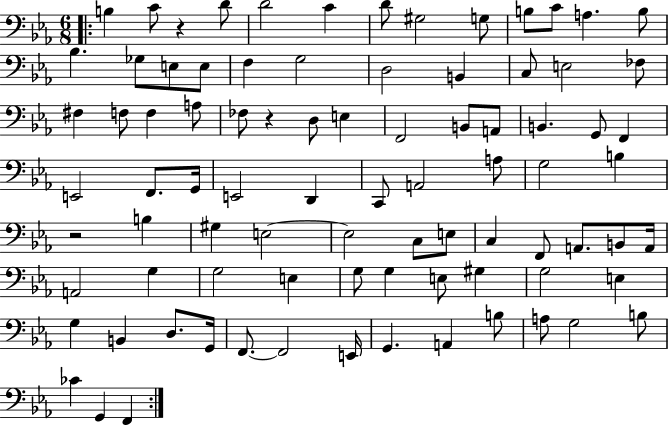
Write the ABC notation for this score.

X:1
T:
M:6/8
L:1/8
K:Eb clef=bass
|: =B,2 C z2 D | D4 C2 | D ^G,4 =G, | =B, C =A,3 =B, |
B,3 _G, =E, =E, | F,2 G,4 | D,4 =B,,2 | C, =E,4 _F, |
^F,2 =F, =F,2 =A, | _F, z2 D, =E,2 | F,,4 =B,, =A,, | =B,,3 G,, F,,2 |
=E,,4 F,,3/2 G,,/2 | =E,,4 D,,2 | C,, =A,,4 =A, | G,4 =B,2 |
z4 =B,2 | ^G,2 =E,4- | =E,4 C, =E, | C,2 F,, =A,,3/2 =B,, =A,,/2 |
=A,,4 G,2 | G,4 =E,2 | G, G,2 =E, ^G,2 | G,4 =E,2 |
G,2 =B,,2 D,3/2 G,,/2 | F,,3/2- F,,4 =E,,/2 | G,,3 =A,,2 =B, | =A, G,4 =B, |
_C2 G,,2 F,,2 :|